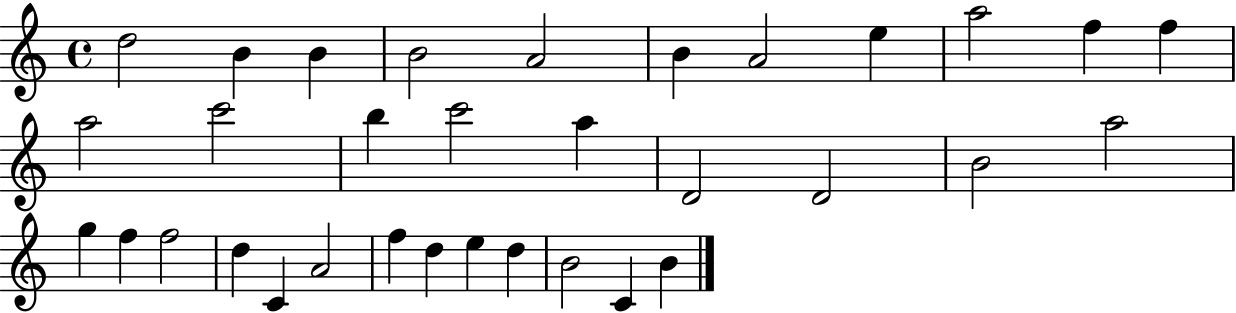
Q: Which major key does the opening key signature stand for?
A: C major